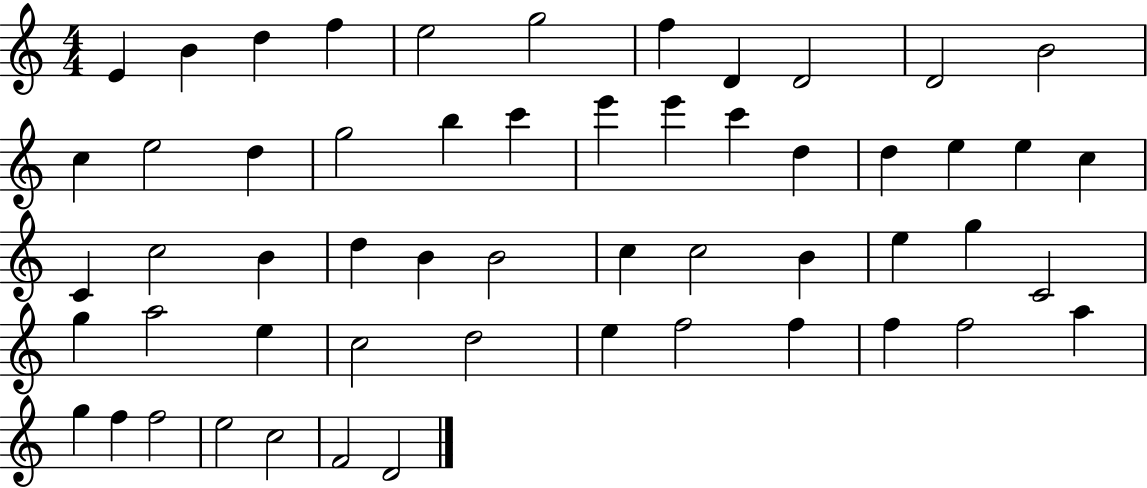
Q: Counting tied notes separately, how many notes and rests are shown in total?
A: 55